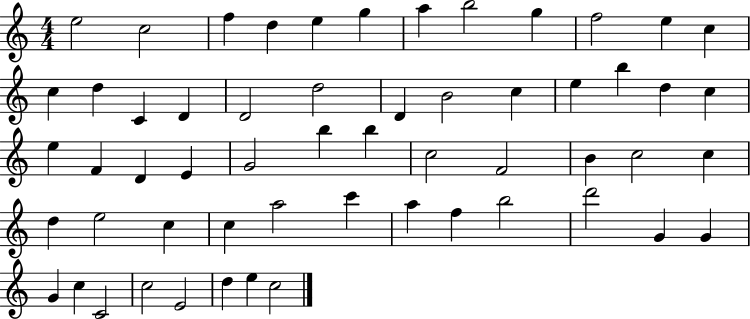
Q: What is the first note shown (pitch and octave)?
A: E5